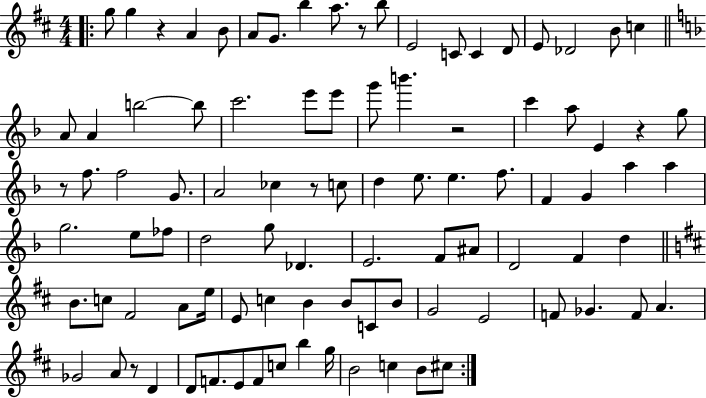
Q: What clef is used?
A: treble